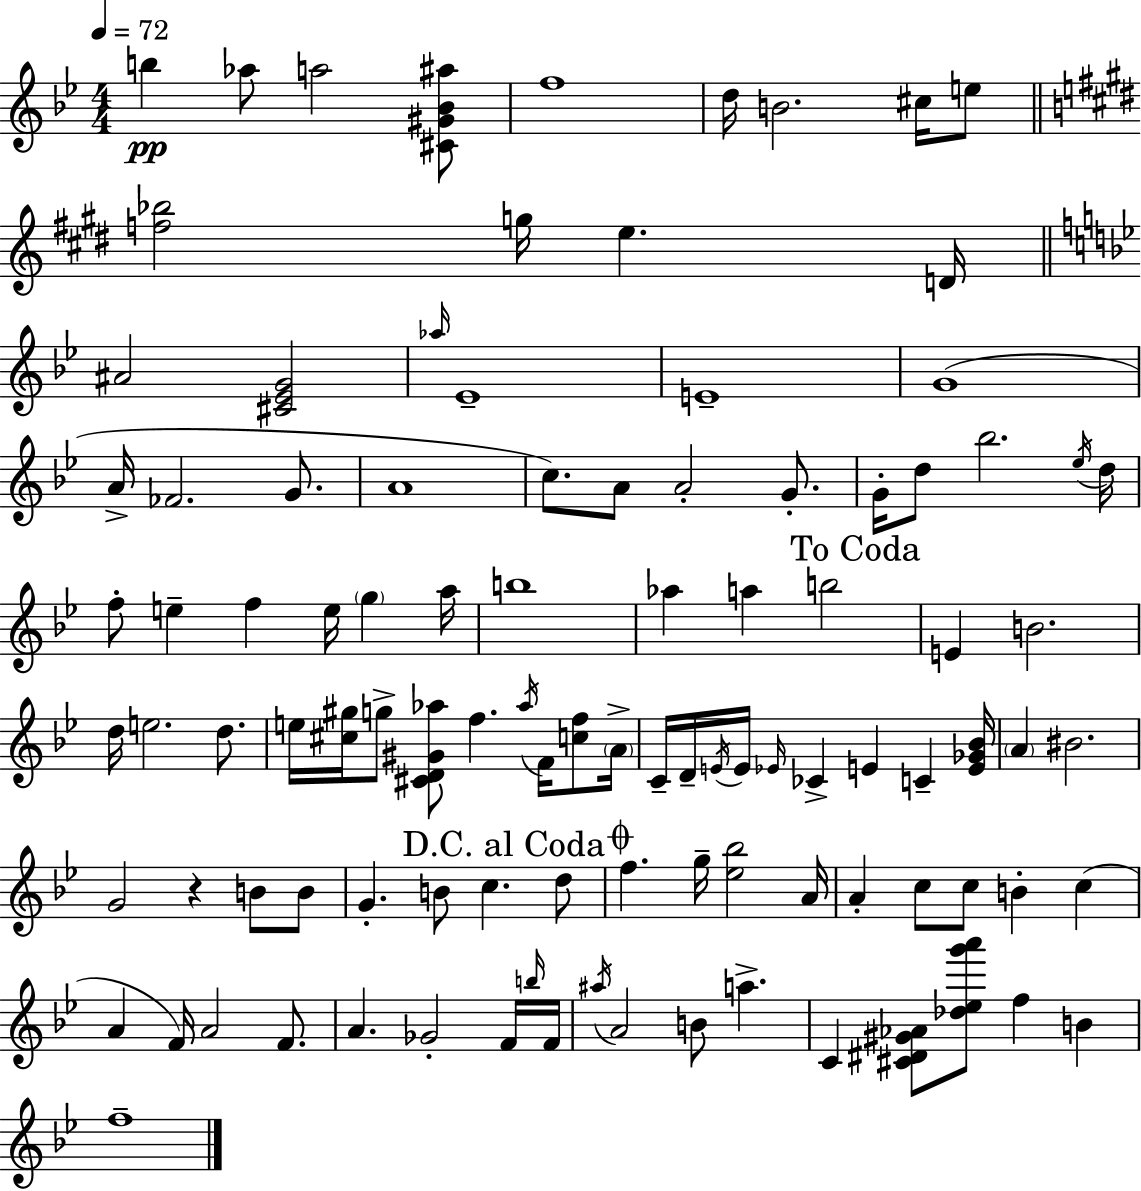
B5/q Ab5/e A5/h [C#4,G#4,Bb4,A#5]/e F5/w D5/s B4/h. C#5/s E5/e [F5,Bb5]/h G5/s E5/q. D4/s A#4/h [C#4,Eb4,G4]/h {Ab5/s} Eb4/w E4/w G4/w A4/s Fb4/h. G4/e. A4/w C5/e. A4/e A4/h G4/e. G4/s D5/e Bb5/h. {Eb5/s} D5/s F5/e E5/q F5/q E5/s G5/q A5/s B5/w Ab5/q A5/q B5/h E4/q B4/h. D5/s E5/h. D5/e. E5/s [C#5,G#5]/s G5/e [C#4,D4,G#4,Ab5]/e F5/q. {Ab5/s} F4/s [C5,F5]/e A4/s C4/s D4/s {E4/s} E4/s {Eb4/s} Cb4/q E4/q C4/q [E4,Gb4,Bb4]/s A4/q B#4/h. G4/h R/q B4/e B4/e G4/q. B4/e C5/q. D5/e F5/q. G5/s [Eb5,Bb5]/h A4/s A4/q C5/e C5/e B4/q C5/q A4/q F4/s A4/h F4/e. A4/q. Gb4/h F4/s {B5/s} F4/s {A#5/s} A4/h B4/e A5/q. C4/q [C#4,D#4,G#4,Ab4]/e [Db5,Eb5,G6,A6]/e F5/q B4/q F5/w